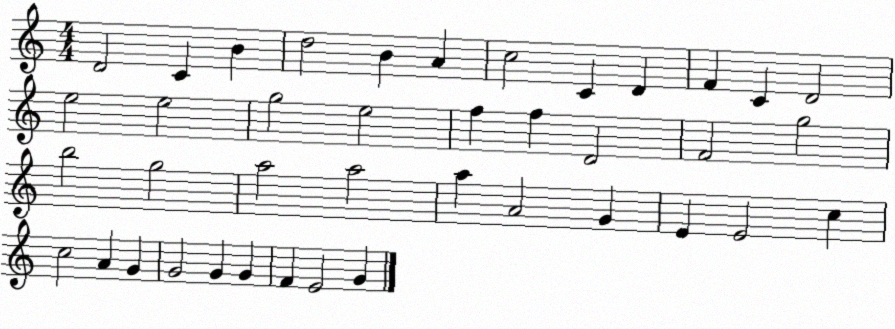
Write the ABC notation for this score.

X:1
T:
M:4/4
L:1/8
K:C
D4 C2 B2 | d4 B2 A2 | c4 C2 D2 | F2 C2 D4 |
e4 e4 | g4 e4 | f2 f2 D4 | F4 g4 |
b4 g4 | a4 a4 | a2 A4 G2 | E2 E4 c2 |
c4 A2 G2 | G4 G2 G2 | F2 E4 G2 |]